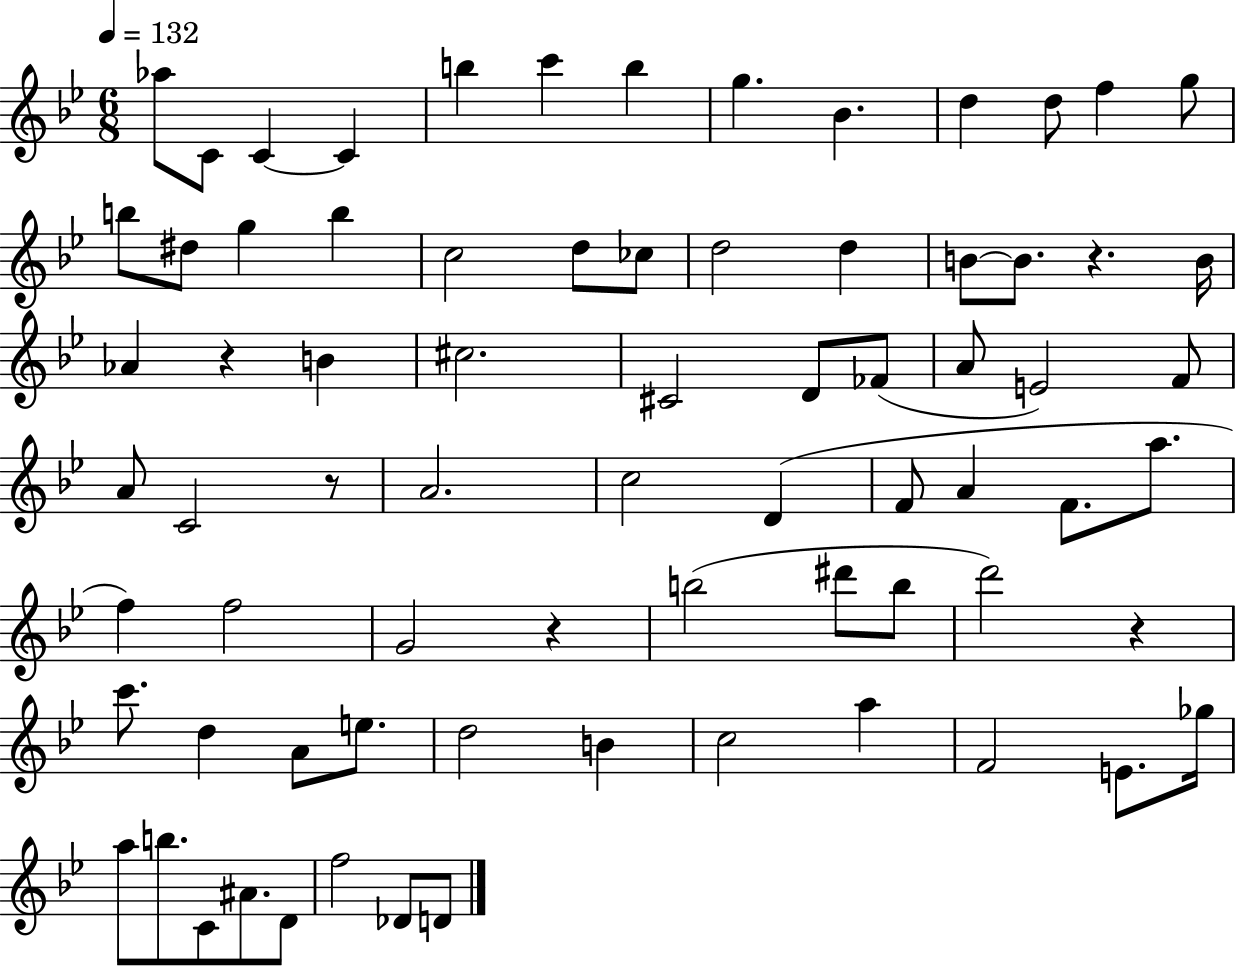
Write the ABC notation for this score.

X:1
T:
M:6/8
L:1/8
Q:1/4=132
K:Bb
_a C C2- C2 | =b2 c'2 =b2 | g3 B3 | d2 d f2 g |
=b ^d g2 =b2 | c4 d _c | d4 d2 | =B- =B3/2 z3 =B/2 |
_A2 z2 =B2 | ^c6 | ^C4 D (_F | A =E4) F |
A C4 z | A6 | c4 (D2 | F A2 F3/2 a3/2 |
f2) f4 | G4 z2 | (=b4 ^d' =b | d'4) z2 |
c'3/2 d2 A =e3/2 | d4 =B2 | c4 a2 | F4 =E3/2 _g/2 |
a =b3/2 C ^A3/2 D | f4 _D =D |]